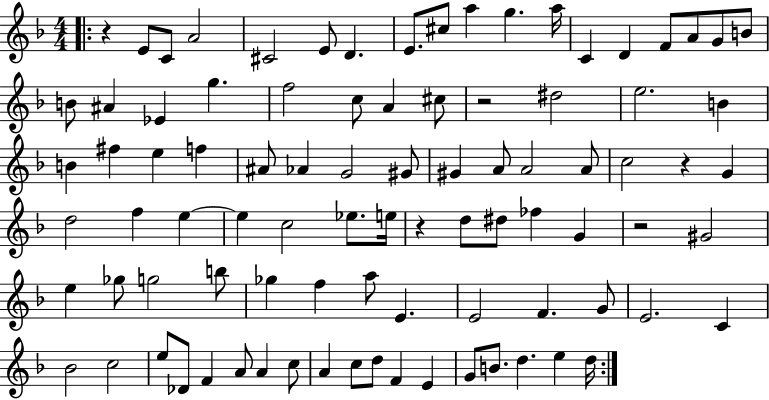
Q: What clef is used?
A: treble